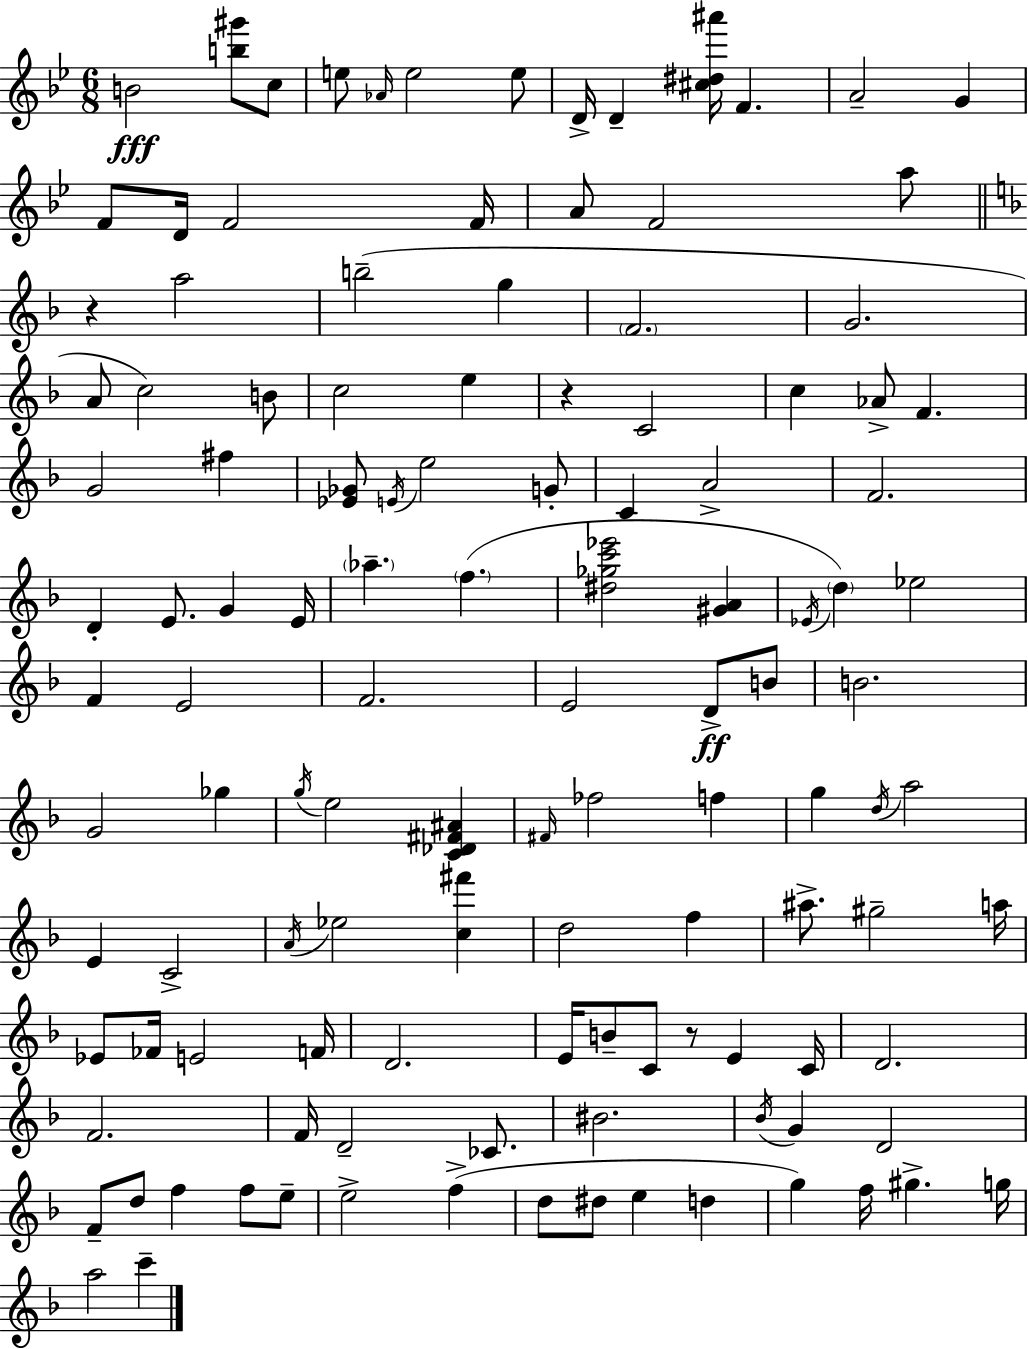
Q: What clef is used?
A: treble